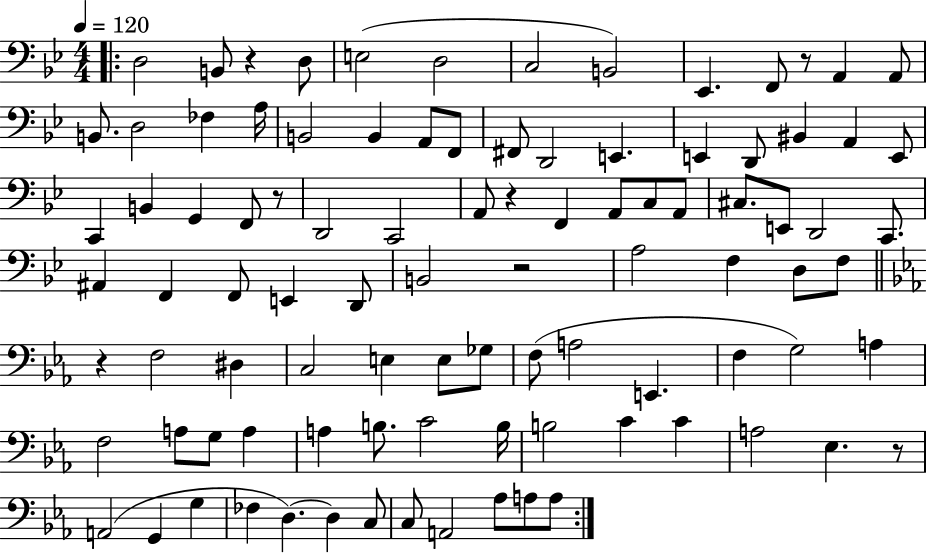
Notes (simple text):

D3/h B2/e R/q D3/e E3/h D3/h C3/h B2/h Eb2/q. F2/e R/e A2/q A2/e B2/e. D3/h Fb3/q A3/s B2/h B2/q A2/e F2/e F#2/e D2/h E2/q. E2/q D2/e B#2/q A2/q E2/e C2/q B2/q G2/q F2/e R/e D2/h C2/h A2/e R/q F2/q A2/e C3/e A2/e C#3/e. E2/e D2/h C2/e. A#2/q F2/q F2/e E2/q D2/e B2/h R/h A3/h F3/q D3/e F3/e R/q F3/h D#3/q C3/h E3/q E3/e Gb3/e F3/e A3/h E2/q. F3/q G3/h A3/q F3/h A3/e G3/e A3/q A3/q B3/e. C4/h B3/s B3/h C4/q C4/q A3/h Eb3/q. R/e A2/h G2/q G3/q Fb3/q D3/q. D3/q C3/e C3/e A2/h Ab3/e A3/e A3/e